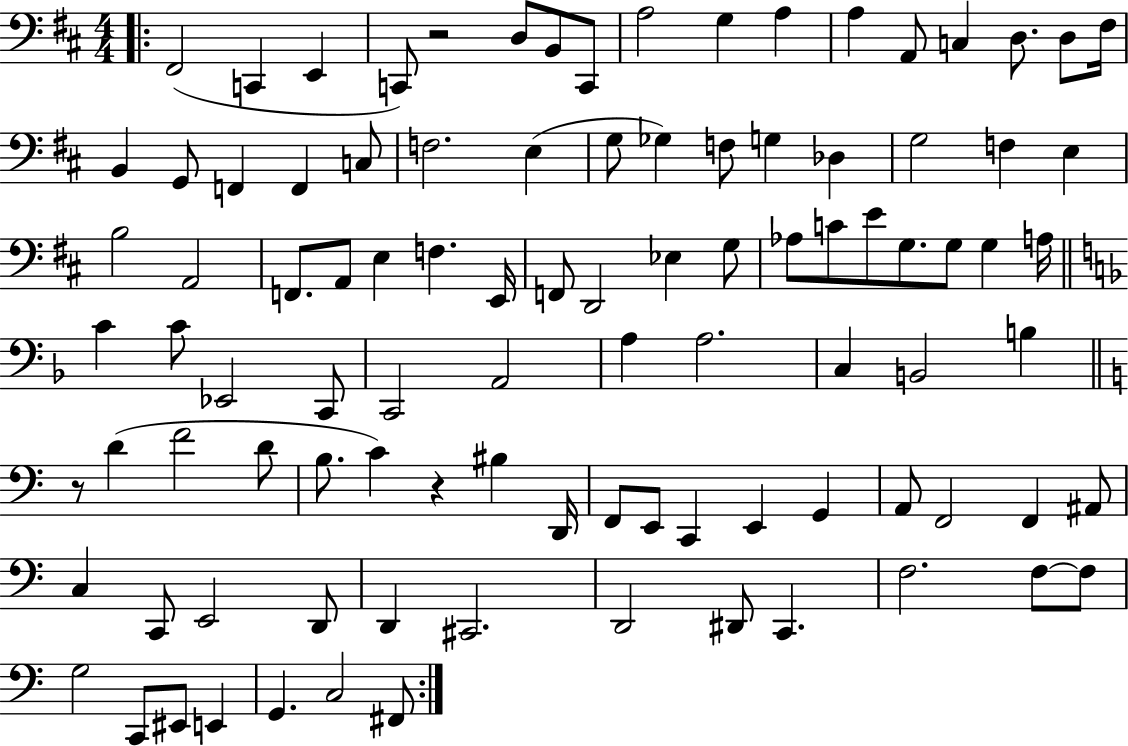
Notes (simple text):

F#2/h C2/q E2/q C2/e R/h D3/e B2/e C2/e A3/h G3/q A3/q A3/q A2/e C3/q D3/e. D3/e F#3/s B2/q G2/e F2/q F2/q C3/e F3/h. E3/q G3/e Gb3/q F3/e G3/q Db3/q G3/h F3/q E3/q B3/h A2/h F2/e. A2/e E3/q F3/q. E2/s F2/e D2/h Eb3/q G3/e Ab3/e C4/e E4/e G3/e. G3/e G3/q A3/s C4/q C4/e Eb2/h C2/e C2/h A2/h A3/q A3/h. C3/q B2/h B3/q R/e D4/q F4/h D4/e B3/e. C4/q R/q B#3/q D2/s F2/e E2/e C2/q E2/q G2/q A2/e F2/h F2/q A#2/e C3/q C2/e E2/h D2/e D2/q C#2/h. D2/h D#2/e C2/q. F3/h. F3/e F3/e G3/h C2/e E#2/e E2/q G2/q. C3/h F#2/e